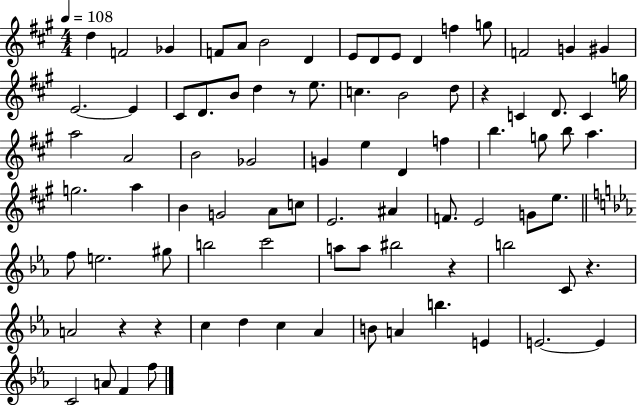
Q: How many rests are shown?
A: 6